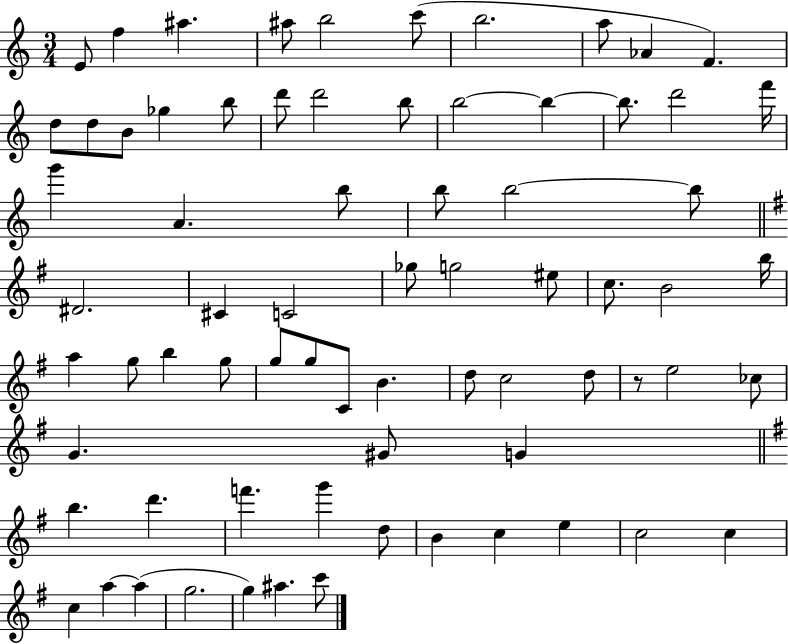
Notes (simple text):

E4/e F5/q A#5/q. A#5/e B5/h C6/e B5/h. A5/e Ab4/q F4/q. D5/e D5/e B4/e Gb5/q B5/e D6/e D6/h B5/e B5/h B5/q B5/e. D6/h F6/s G6/q A4/q. B5/e B5/e B5/h B5/e D#4/h. C#4/q C4/h Gb5/e G5/h E#5/e C5/e. B4/h B5/s A5/q G5/e B5/q G5/e G5/e G5/e C4/e B4/q. D5/e C5/h D5/e R/e E5/h Cb5/e G4/q. G#4/e G4/q B5/q. D6/q. F6/q. G6/q D5/e B4/q C5/q E5/q C5/h C5/q C5/q A5/q A5/q G5/h. G5/q A#5/q. C6/e